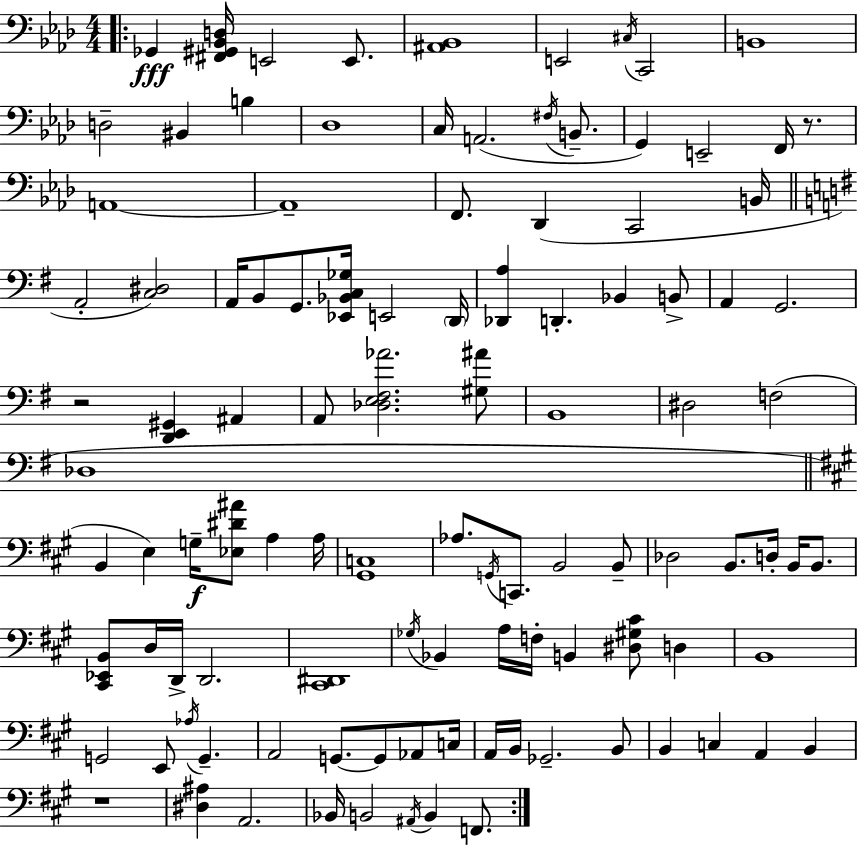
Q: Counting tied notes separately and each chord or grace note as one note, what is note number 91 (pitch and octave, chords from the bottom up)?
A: Gb2